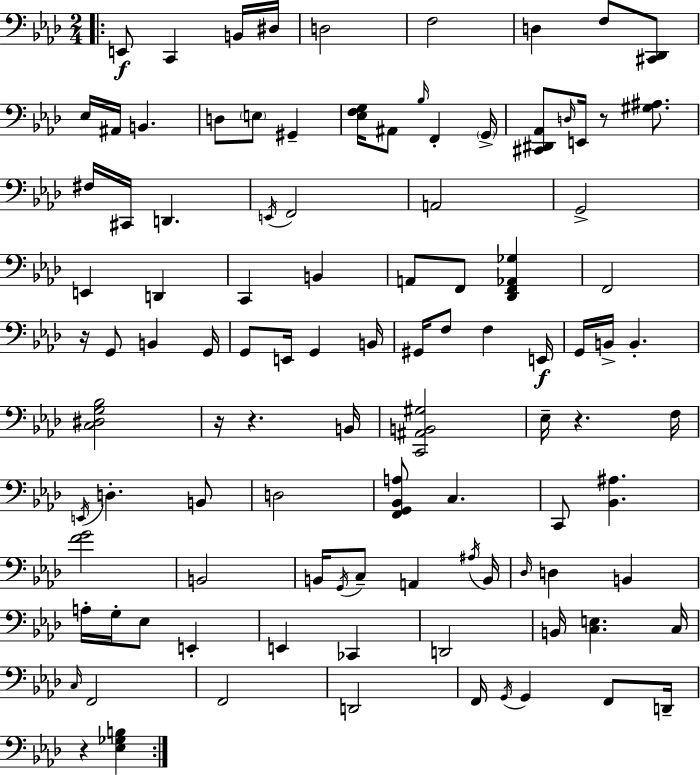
X:1
T:
M:2/4
L:1/8
K:Fm clef=bass
|: !f!=E,, C,,2 =B,,/2 ^D,/2 | =D,4 | F,4 | =D,2 F, [^C,,_D,,] |
E,/2 ^A,,/2 =B,,3 | =D, =E, !tenuto!^G,,2 | [E,F,G,]/2 ^A,, {B,/2} .F,,2 !accent!G,,/2 | [^C,,^D,,A,,] {=D,/2} =E,,/2 z [^G,^A,]3/2 |
^F,/2 ^C,,/2 =D,,3 | {/=E,,/2} F,,4 | =A,,4 | !accent!G,,4 |
=E,,2 =D,,2 | C,,2 =B,,2 | =A,, F,, [D,,F,,_A,,_G,]2 | F,,4 |
z/2 G,, =B,,2 G,,/2 | G,, =E,,/2 G,,2 =B,,/2 | ^G,,/2 F, F,2 !f!=E,,/2 | G,,/2 !accent!=B,,/2 .=B,,3 |
[C,^D,G,B,]4 | z/2 z3 =B,,/2 | [C,,^A,,=B,,^G,]4 | !tenuto!E,/2 z3 F,/2 |
{/=E,,/2} .=D,3 =B,, | =D,4 | [F,,G,,B,,=A,] C,3 | C,, [B,,^A,]3 |
[FG]4 | =B,,4 | =B,,/2 {/G,,/2} !tenuto!C, =A,,2 {/^A,/2} =B,,/2 | {D,/2} =D,2 =B,,2 |
.=A,/2 .G,/2 E, .=E,,2 | =E,,2 _C,,2 | =D,,4 | =B,,/2 [C,=E,]3 C,/2 |
{C,/2} F,,4 | F,,4 | =D,,4 | F,,/2 {/G,,/2} G,,2 F,, !tenuto!=D,,/2 |
z2 [E,_G,=B,]2 :|